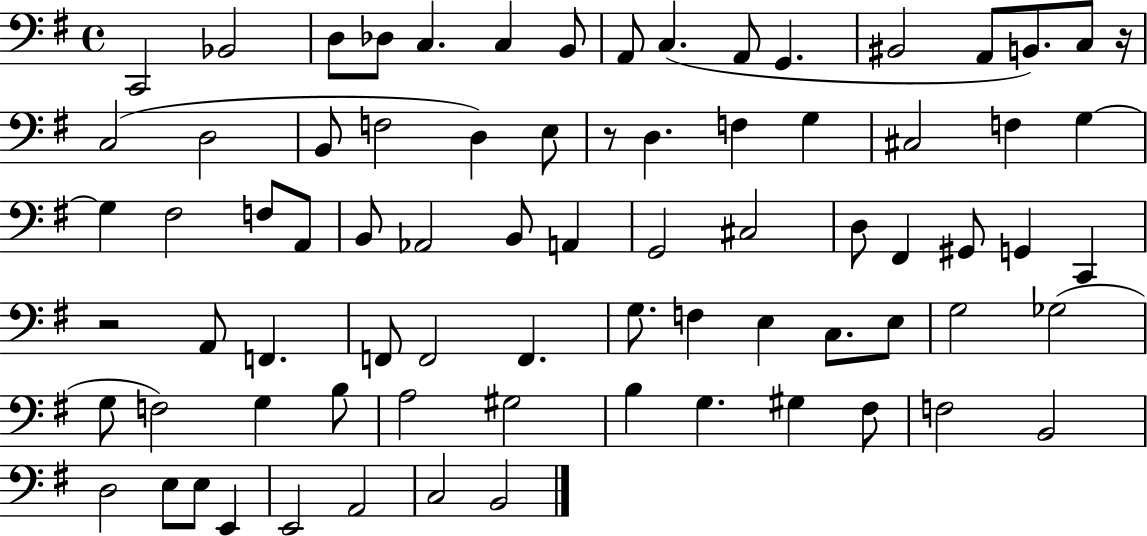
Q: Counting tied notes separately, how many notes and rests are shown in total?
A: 77